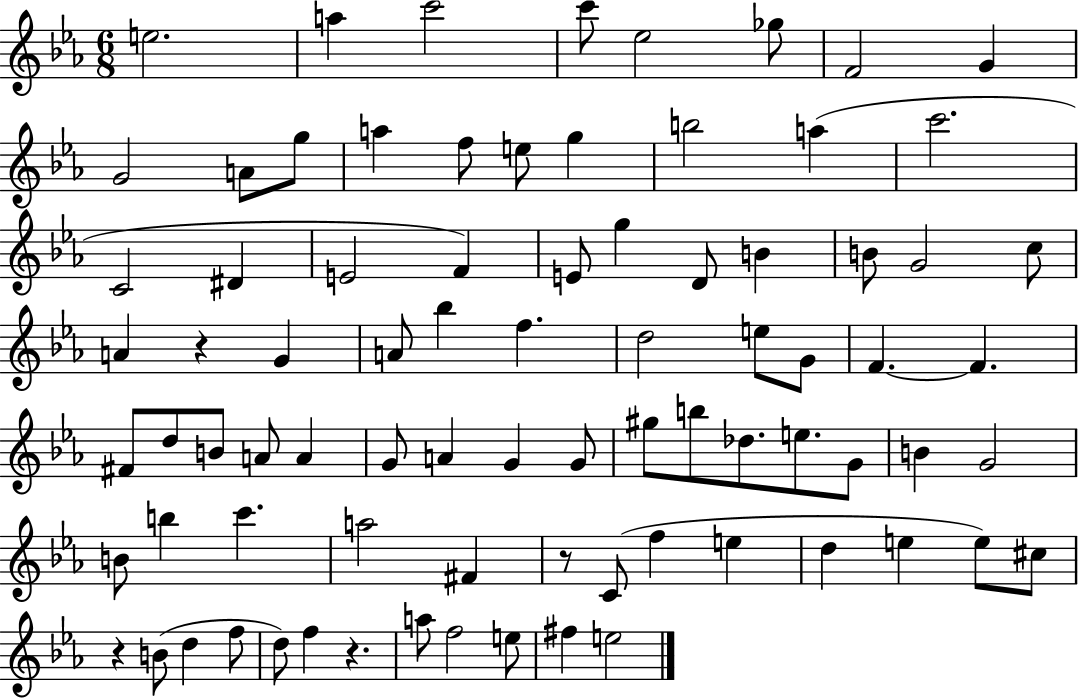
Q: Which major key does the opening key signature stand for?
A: Eb major